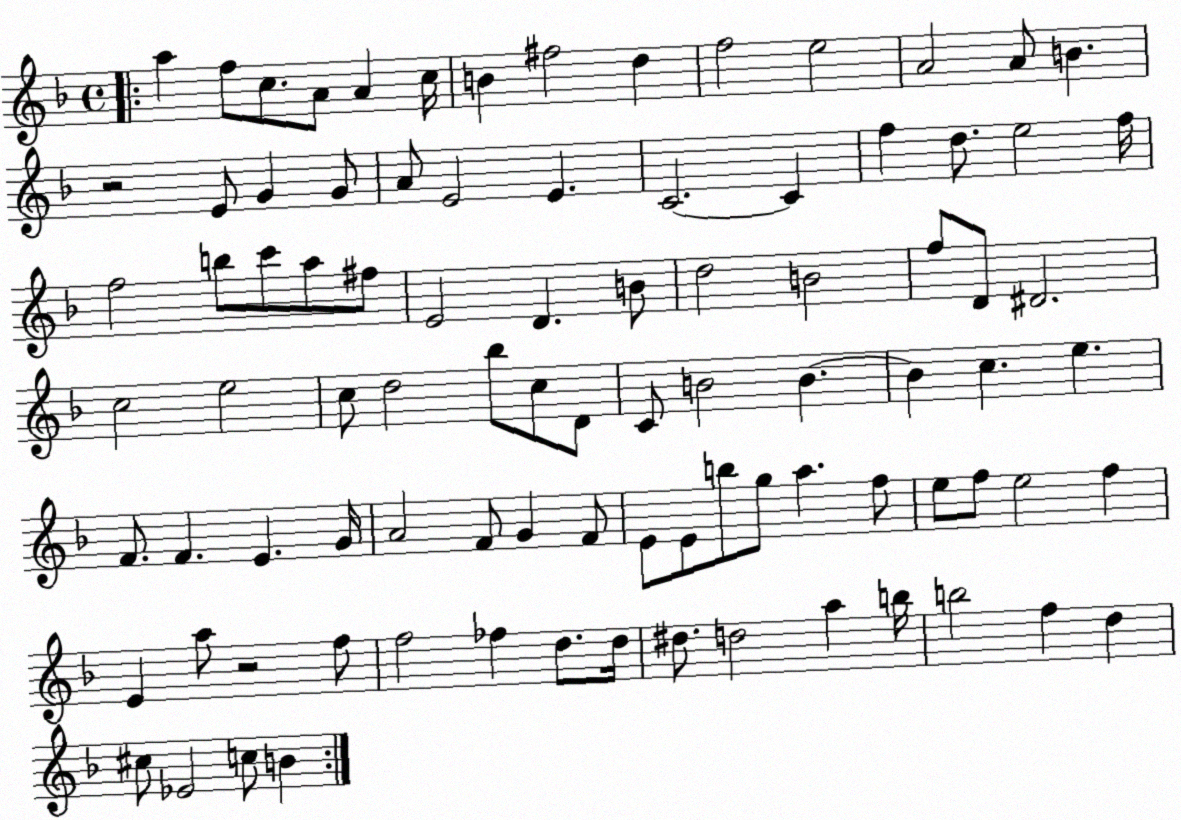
X:1
T:
M:C
L:1/8
K:F
|: a2 f c3/2 A A2 c/2 | =B2 ^f4 d2 | f4 e4 | A4 A =B3 |
z4 E G2 G | A E4 E3 | C6- C2 | f2 d3/2 e4 f/2 |
f4 =b c' a ^f | E4 D3 =B | d4 =B4 | f D ^D6 |
c4 e4 | c d4 b c D | C =B4 =B3- | =B2 c3 e3 |
F3/2 F3 E3 G/2 | A4 F G2 F | E E =b g a3 f | e f e4 f2 |
E2 a z4 f | f4 _f2 d3/2 d/2 | ^d3/2 =d4 a2 =b/2 | =b4 f2 d2 |
^c _E4 =c =B2 :|